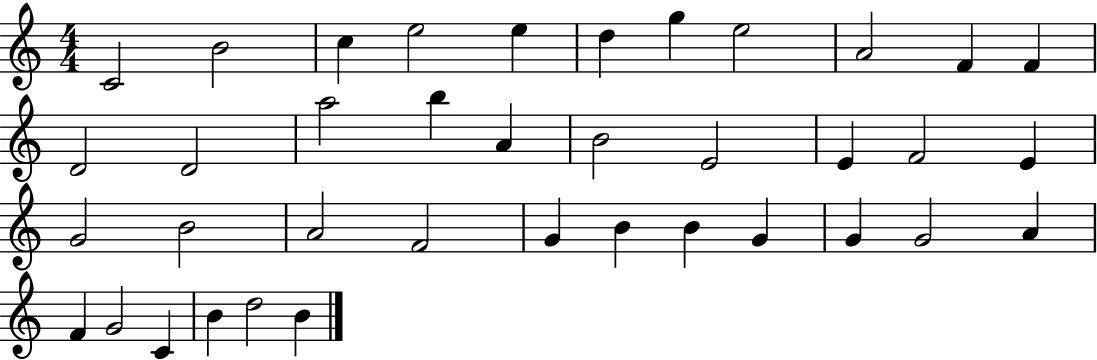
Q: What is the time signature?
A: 4/4